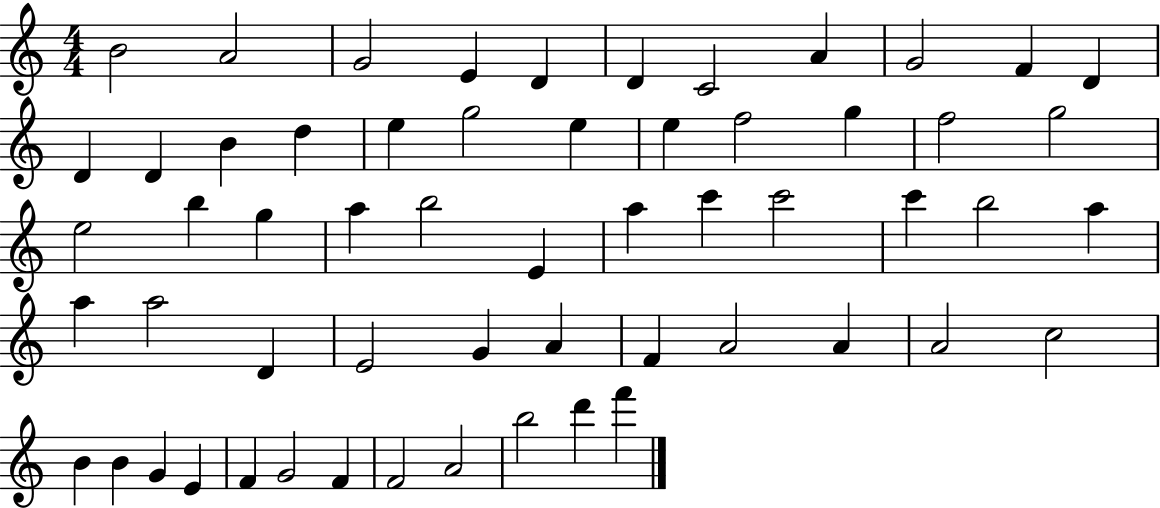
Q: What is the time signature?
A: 4/4